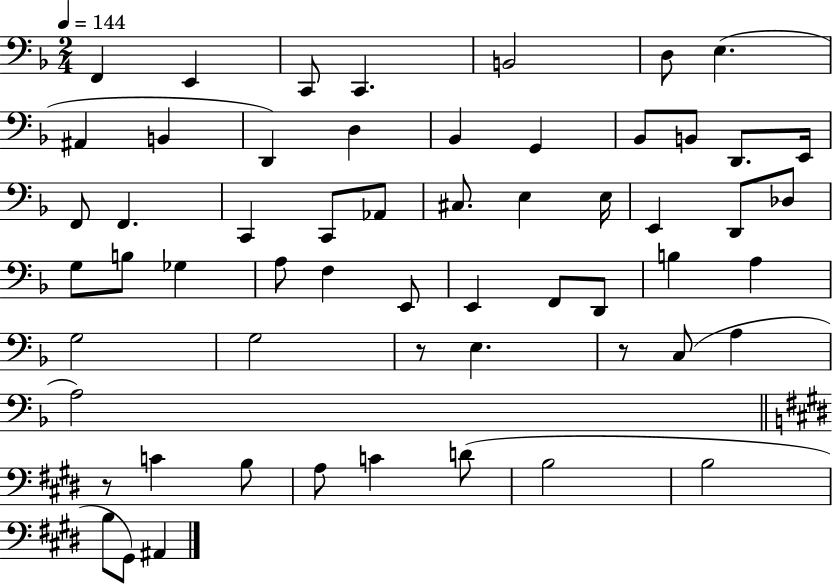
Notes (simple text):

F2/q E2/q C2/e C2/q. B2/h D3/e E3/q. A#2/q B2/q D2/q D3/q Bb2/q G2/q Bb2/e B2/e D2/e. E2/s F2/e F2/q. C2/q C2/e Ab2/e C#3/e. E3/q E3/s E2/q D2/e Db3/e G3/e B3/e Gb3/q A3/e F3/q E2/e E2/q F2/e D2/e B3/q A3/q G3/h G3/h R/e E3/q. R/e C3/e A3/q A3/h R/e C4/q B3/e A3/e C4/q D4/e B3/h B3/h B3/e G#2/e A#2/q